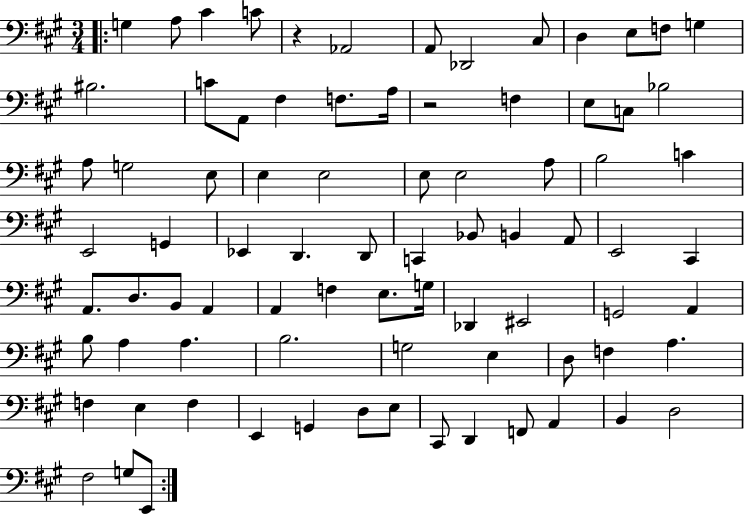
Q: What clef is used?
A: bass